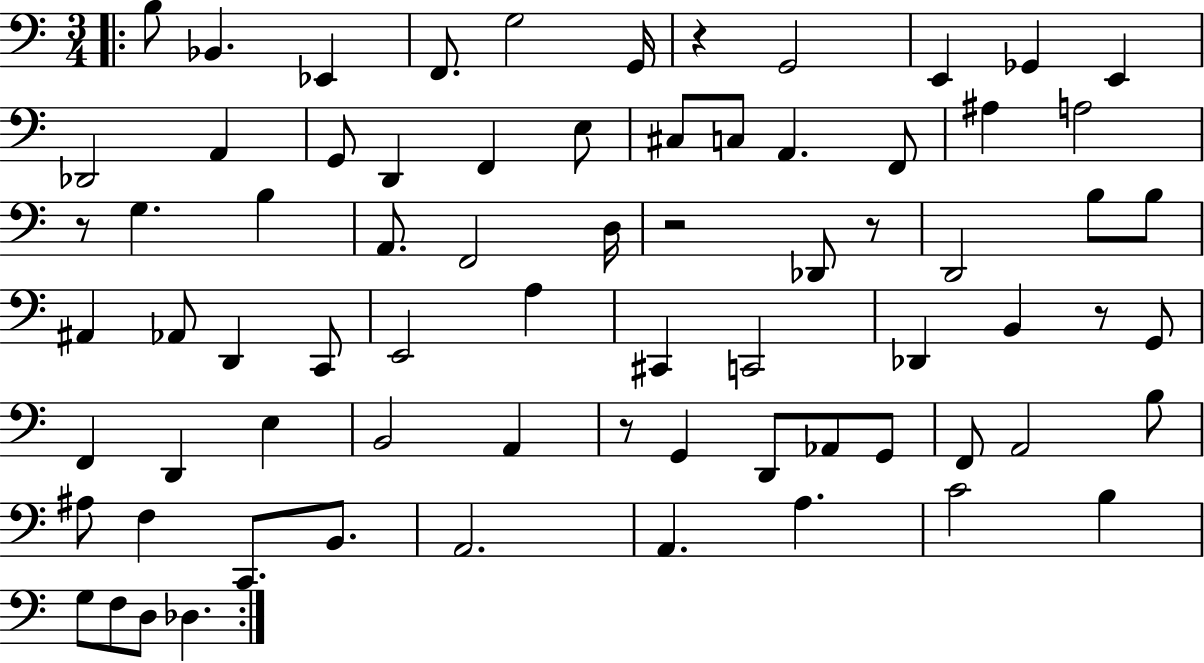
{
  \clef bass
  \numericTimeSignature
  \time 3/4
  \key c \major
  \repeat volta 2 { \bar ".|:" b8 bes,4. ees,4 | f,8. g2 g,16 | r4 g,2 | e,4 ges,4 e,4 | \break des,2 a,4 | g,8 d,4 f,4 e8 | cis8 c8 a,4. f,8 | ais4 a2 | \break r8 g4. b4 | a,8. f,2 d16 | r2 des,8 r8 | d,2 b8 b8 | \break ais,4 aes,8 d,4 c,8 | e,2 a4 | cis,4 c,2 | des,4 b,4 r8 g,8 | \break f,4 d,4 e4 | b,2 a,4 | r8 g,4 d,8 aes,8 g,8 | f,8 a,2 b8 | \break ais8 f4 c,8. b,8. | a,2. | a,4. a4. | c'2 b4 | \break g8 f8 d8 des4. | }
}